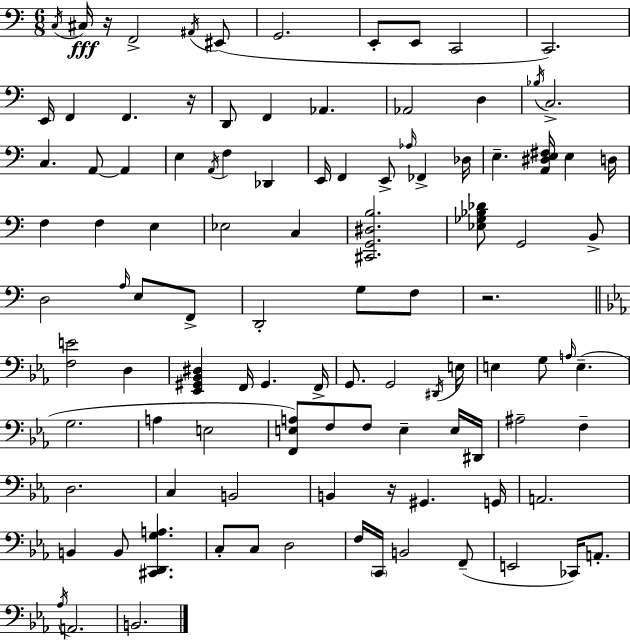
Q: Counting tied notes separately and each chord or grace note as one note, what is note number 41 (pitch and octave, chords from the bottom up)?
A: Eb3